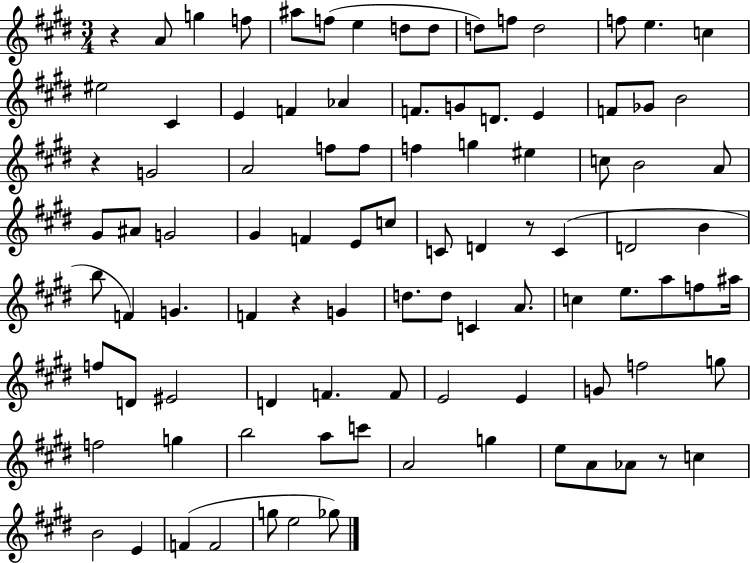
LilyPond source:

{
  \clef treble
  \numericTimeSignature
  \time 3/4
  \key e \major
  r4 a'8 g''4 f''8 | ais''8 f''8( e''4 d''8 d''8 | d''8) f''8 d''2 | f''8 e''4. c''4 | \break eis''2 cis'4 | e'4 f'4 aes'4 | f'8. g'8 d'8. e'4 | f'8 ges'8 b'2 | \break r4 g'2 | a'2 f''8 f''8 | f''4 g''4 eis''4 | c''8 b'2 a'8 | \break gis'8 ais'8 g'2 | gis'4 f'4 e'8 c''8 | c'8 d'4 r8 c'4( | d'2 b'4 | \break b''8 f'4) g'4. | f'4 r4 g'4 | d''8. d''8 c'4 a'8. | c''4 e''8. a''8 f''8 ais''16 | \break f''8 d'8 eis'2 | d'4 f'4. f'8 | e'2 e'4 | g'8 f''2 g''8 | \break f''2 g''4 | b''2 a''8 c'''8 | a'2 g''4 | e''8 a'8 aes'8 r8 c''4 | \break b'2 e'4 | f'4( f'2 | g''8 e''2 ges''8) | \bar "|."
}